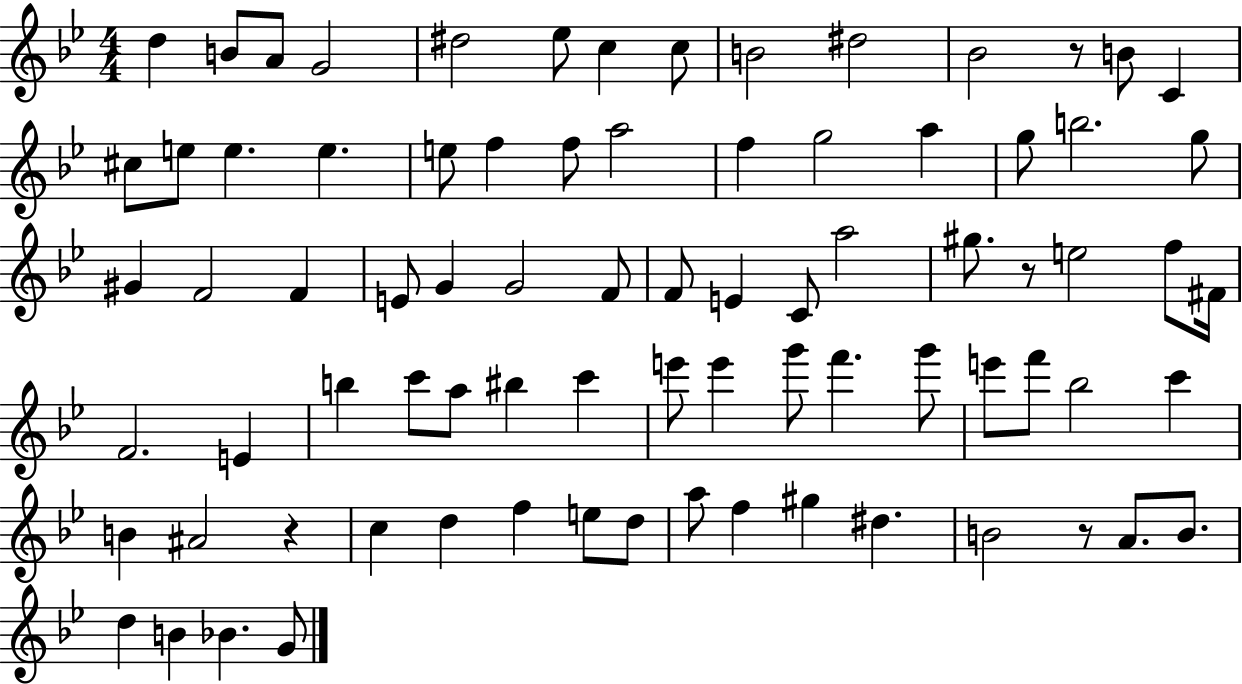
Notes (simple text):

D5/q B4/e A4/e G4/h D#5/h Eb5/e C5/q C5/e B4/h D#5/h Bb4/h R/e B4/e C4/q C#5/e E5/e E5/q. E5/q. E5/e F5/q F5/e A5/h F5/q G5/h A5/q G5/e B5/h. G5/e G#4/q F4/h F4/q E4/e G4/q G4/h F4/e F4/e E4/q C4/e A5/h G#5/e. R/e E5/h F5/e F#4/s F4/h. E4/q B5/q C6/e A5/e B#5/q C6/q E6/e E6/q G6/e F6/q. G6/e E6/e F6/e Bb5/h C6/q B4/q A#4/h R/q C5/q D5/q F5/q E5/e D5/e A5/e F5/q G#5/q D#5/q. B4/h R/e A4/e. B4/e. D5/q B4/q Bb4/q. G4/e